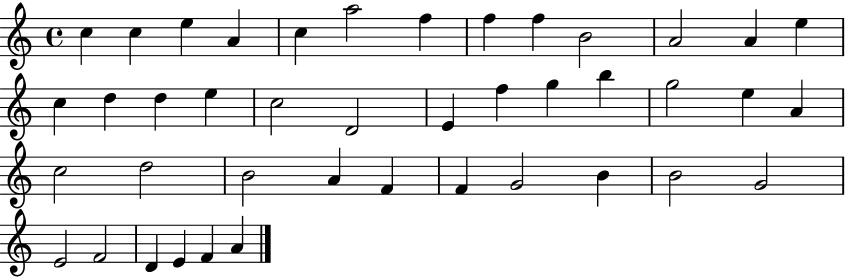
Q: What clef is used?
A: treble